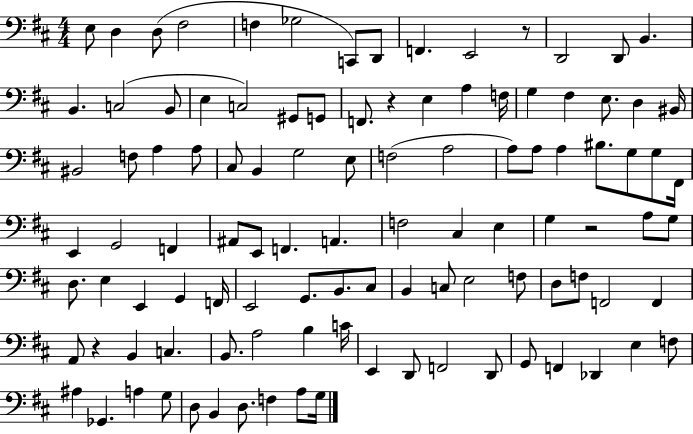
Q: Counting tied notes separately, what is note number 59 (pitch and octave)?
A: G3